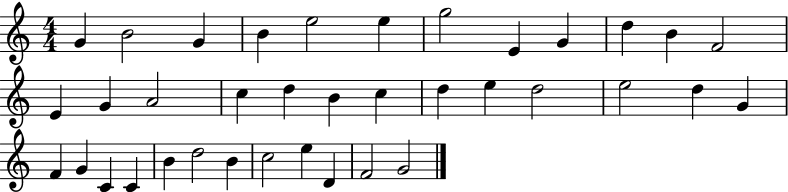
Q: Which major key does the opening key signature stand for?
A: C major